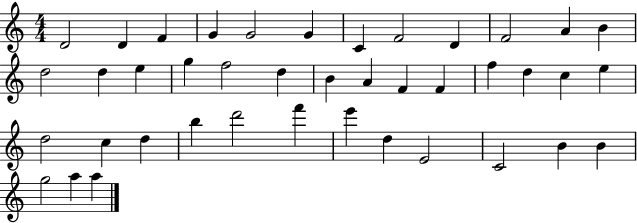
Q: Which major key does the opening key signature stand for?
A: C major